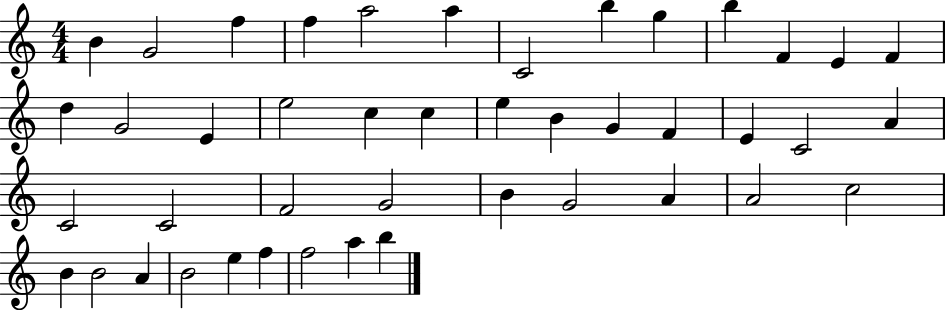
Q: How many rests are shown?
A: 0